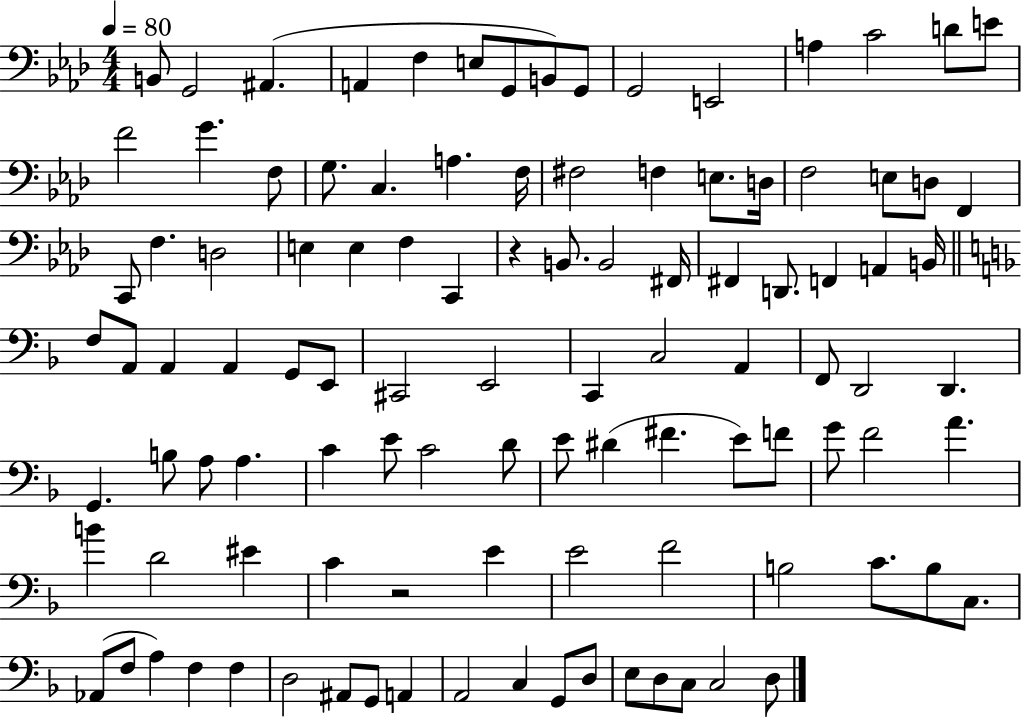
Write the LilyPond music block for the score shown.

{
  \clef bass
  \numericTimeSignature
  \time 4/4
  \key aes \major
  \tempo 4 = 80
  b,8 g,2 ais,4.( | a,4 f4 e8 g,8 b,8) g,8 | g,2 e,2 | a4 c'2 d'8 e'8 | \break f'2 g'4. f8 | g8. c4. a4. f16 | fis2 f4 e8. d16 | f2 e8 d8 f,4 | \break c,8 f4. d2 | e4 e4 f4 c,4 | r4 b,8. b,2 fis,16 | fis,4 d,8. f,4 a,4 b,16 | \break \bar "||" \break \key f \major f8 a,8 a,4 a,4 g,8 e,8 | cis,2 e,2 | c,4 c2 a,4 | f,8 d,2 d,4. | \break g,4. b8 a8 a4. | c'4 e'8 c'2 d'8 | e'8 dis'4( fis'4. e'8) f'8 | g'8 f'2 a'4. | \break b'4 d'2 eis'4 | c'4 r2 e'4 | e'2 f'2 | b2 c'8. b8 c8. | \break aes,8( f8 a4) f4 f4 | d2 ais,8 g,8 a,4 | a,2 c4 g,8 d8 | e8 d8 c8 c2 d8 | \break \bar "|."
}